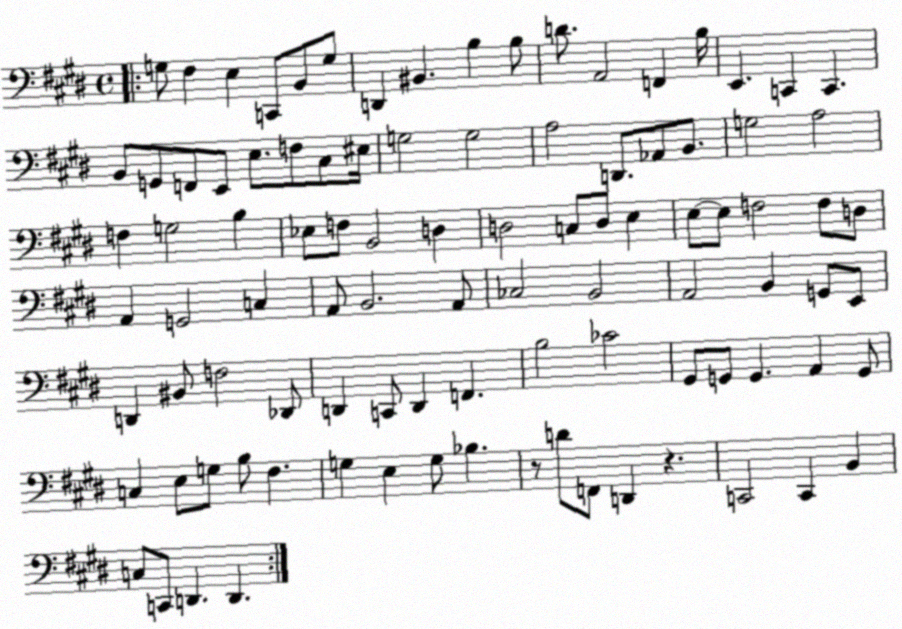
X:1
T:
M:C
L:1/8
K:E clef=bass
|: =G, F,2 E,2 =C,, B,, =G, | =D,,2 ^B,,3 =B,2 =B, | =D3/2 A,,4 =F,,2 B,/2 | E,,3 =C,,2 =C,,3 |
B,, =G,, =F,, E,, E,3/2 =F, C, ^E,/2 | =G,4 =G,4 | A,4 =D,,3/2 _A,, B,,3/2 | =G,4 A,4 |
=F,2 =G,4 B,2 | _E, =F, B,,4 =D,2 | =D,4 =C, =D, E,2 | E,- E, =F,4 =F, =D, |
A,,2 =G,,4 =C,2 | A,, B,,6 A,, | _C,4 B,,4 | A,,4 B,,2 =G,, E,, |
=D,,2 ^B,, =F,4 _D,, | =D,,2 =C,, =D,,2 =F,,3 | B,4 _C4 | G,, =G,, =G,,3 A,,2 =G,, |
=C,2 E, =G, B, F,3 | =G,2 E,2 =G, _B,3 | z =D =F,, =D,,2 z3 | =C,,4 =C,,2 B,,2 |
=C, =C,, =D,,3 =D,,3 :|